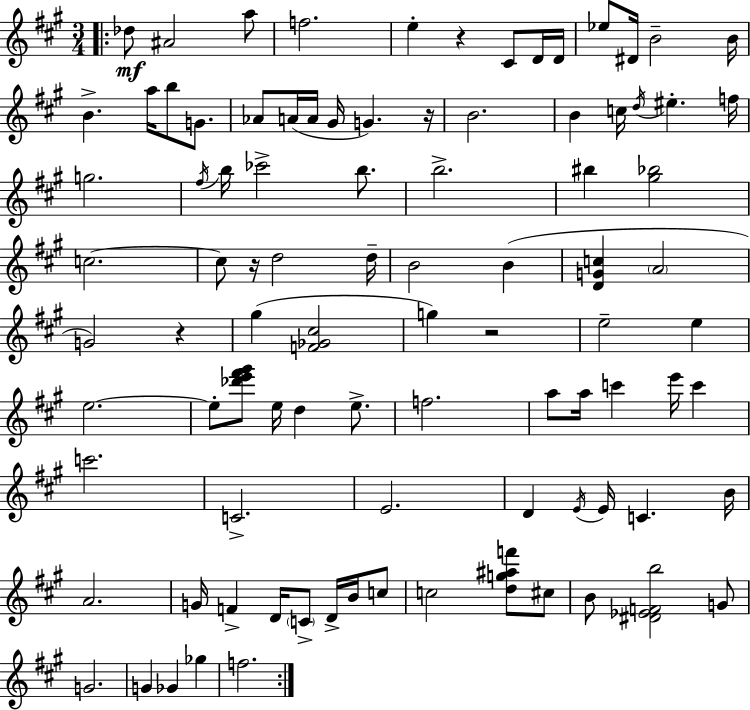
{
  \clef treble
  \numericTimeSignature
  \time 3/4
  \key a \major
  \repeat volta 2 { \bar ".|:" des''8\mf ais'2 a''8 | f''2. | e''4-. r4 cis'8 d'16 d'16 | ees''8 dis'16 b'2-- b'16 | \break b'4.-> a''16 b''8 g'8. | aes'8 a'16( a'16 gis'16 g'4.) r16 | b'2. | b'4 c''16 \acciaccatura { d''16 } eis''4.-. f''16 | \break g''2. | \acciaccatura { fis''16 } b''16 ces'''2-> b''8. | b''2.-> | bis''4 <gis'' bes''>2 | \break c''2.~ | c''8 r16 d''2 d''16-- | b'2 b'4( | <d' g' c''>4 \parenthesize a'2 | \break g'2) r4 | gis''4( <f' ges' cis''>2 | g''4) r2 | e''2-- e''4 | \break e''2.~ | e''8-. <des''' e''' fis''' gis'''>8 e''16 d''4 e''8.-> | f''2. | a''8 a''16 c'''4 e'''16 c'''4 | \break c'''2. | c'2.-> | e'2. | d'4 \acciaccatura { e'16 } e'16 c'4. b'16 | \break a'2. | g'16 f'4-> d'16 \parenthesize c'8-> d'16-> b'16 c''8 | c''2 <d'' g'' ais'' f'''>8 cis''8 | b'8 <dis' ees' f' b''>2 g'8 | \break g'2. | g'4 ges'4 ges''4 | f''2. | }
}